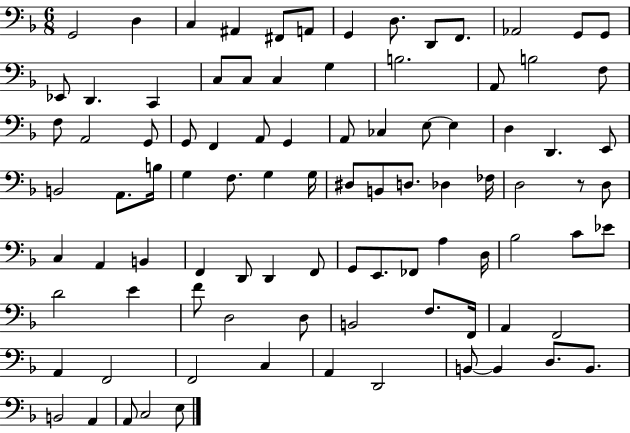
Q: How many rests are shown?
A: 1